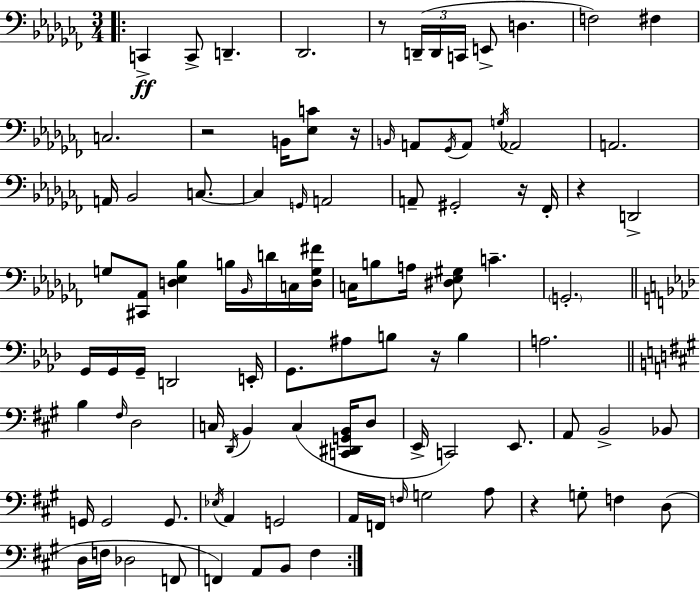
X:1
T:
M:3/4
L:1/8
K:Abm clef=bass
|: !ff!!accent!=C,,2 !accent!=C,, !tenuto!=D,,3 | D,,6 | z (3(!tenuto!=D,,/2 =D,,/2 =C,,/2 !accent!=E,, =D,3 | =F,4) ^F,2 |
=C,6 | z4 =B,,/2 [E,=C] z/2 | {=B,,/2} =A,, {/G,,/2} =A,, {/=G,/2} _A,,4 | =A,,6 |
=A,,/2 B,,4 =C,3/2- | =C,2 {=G,,/2} =A,,4 | !tenuto!=A,, .^G,,4 z/2 .F,,/2 | z2 !accent!=D,,4 |
=G, [^C,,A,,] [=D,E,B,]2 =B,/2 {_B,,/2} =D/2 =C,/2 [=D,=G,^F]/2 | =C,/2 =B, =A,/2 [^D,E,^G,] !tenuto!=C3 | .=G,,6 ||
K:Fm clef=bass
G,,/2 G,,/2 !tenuto!G,,/2 =D,,4 .=E,,/2 | G,,3/2 ^A, =B, z/2 =B,2 | =A,6 ||
K:A clef=bass
B,2 {F,/2} D,4 | =C,/2 {/D,,/2} B,,2 (=C,2 [=C,,^D,,=G,,B,,]/2 =D, | !accent!E,,/2 =C,,4) E,,3/2 | A,, !accent!B,,4 _B,, |
=G,,/2 =G,,4 =G,,3/2 | {/_E,/2} A,,2 =G,,4 | A,,/2 =F,,/2 {=F,/2} =G,4 A, | z2 .=G, =F,2 (D, |
D,/2 =F,/2 _D,4 =F,, | =F,,2) A,, B,, ^F,2 :|